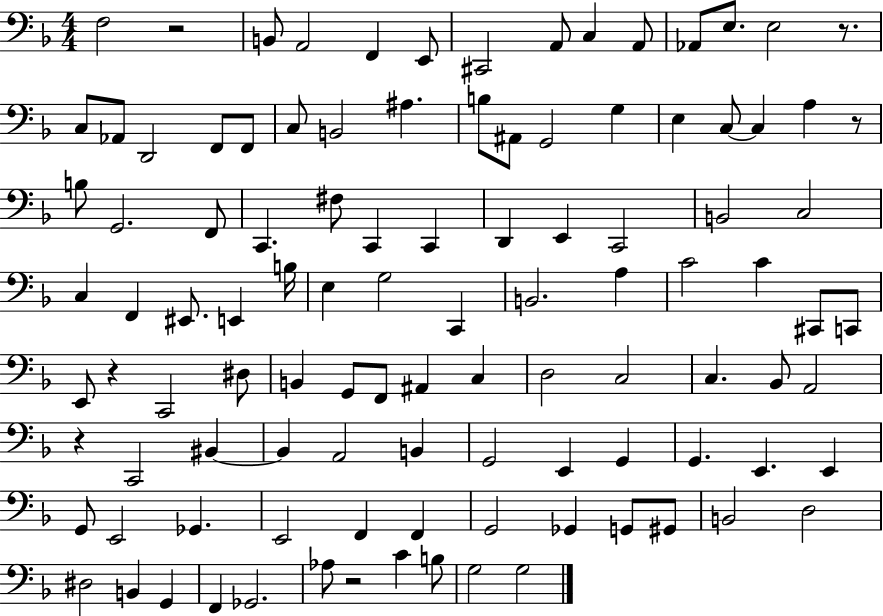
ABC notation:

X:1
T:
M:4/4
L:1/8
K:F clef=bass
F,4 z4 | =B,, A,,4 F,,2 E,, | ^C,,4 A,, =C,2 A,, | _A,, E,3/2 E,4 z3/2 |
C, _A,, D,,4 F,, F,, | C, =B,,4 ^A,3 | =B, ^A,, G,,4 G,2 | E,2 C,- C,2 A,2 z |
=B, G,,6 F,, | C,,3 ^F, C,,2 C,,2 | D,,2 E,,2 C,,4 | =B,,4 C,4 |
C,2 F,,2 ^E,,3/2 =E,,2 =B,/2 | E,2 G,4 C,,2 | =B,,6 A,2 | C4 C2 ^C,, =C,, |
E,, z2 C,,4 ^D, | =B,,2 G,, F,, ^A,,2 C,2 | D,4 C,4 | C,3 B,, A,,4 |
z2 C,,4 ^B,,2- | ^B,,2 A,,4 =B,,2 | G,,4 E,,2 G,,2 | G,,3 E,,3 E,,2 |
G,, E,,4 _G,,3 | E,,4 F,,2 F,,2 | G,,4 _G,,2 =G,, ^G,, | =B,,4 D,4 |
^D,4 =B,,2 G,,2 | F,,2 _G,,6 | _A, z4 C2 =B, | G,4 G,4 |]